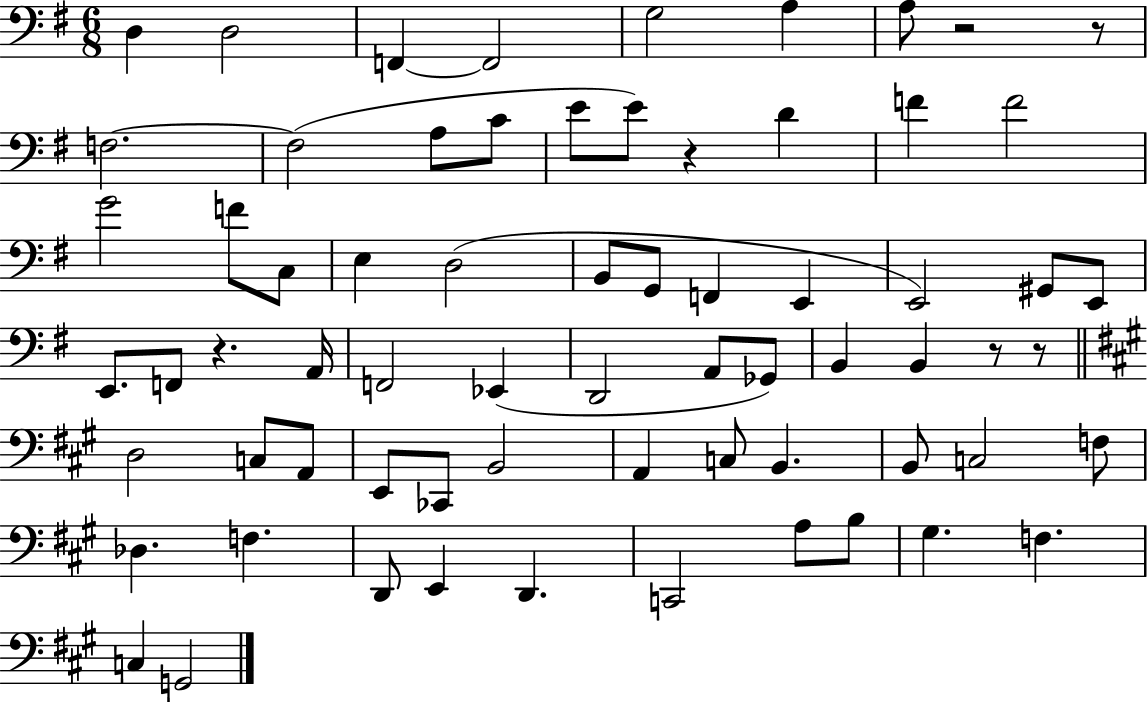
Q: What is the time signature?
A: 6/8